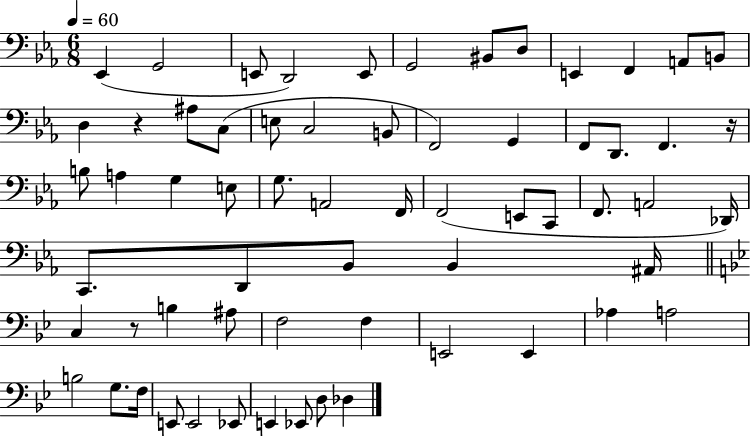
{
  \clef bass
  \numericTimeSignature
  \time 6/8
  \key ees \major
  \tempo 4 = 60
  ees,4( g,2 | e,8 d,2) e,8 | g,2 bis,8 d8 | e,4 f,4 a,8 b,8 | \break d4 r4 ais8 c8( | e8 c2 b,8 | f,2) g,4 | f,8 d,8. f,4. r16 | \break b8 a4 g4 e8 | g8. a,2 f,16 | f,2( e,8 c,8 | f,8. a,2 des,16) | \break c,8. d,8 bes,8 bes,4 ais,16 | \bar "||" \break \key g \minor c4 r8 b4 ais8 | f2 f4 | e,2 e,4 | aes4 a2 | \break b2 g8. f16 | e,8 e,2 ees,8 | e,4 ees,8 d8 des4 | \bar "|."
}